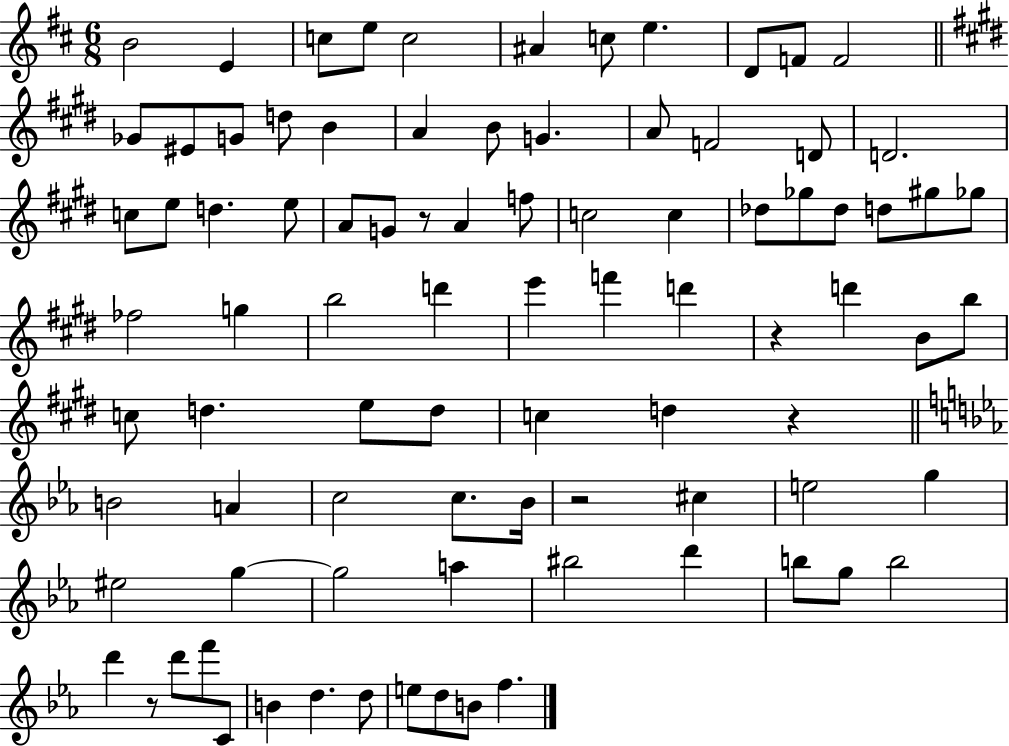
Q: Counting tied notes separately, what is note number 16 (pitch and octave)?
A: B4